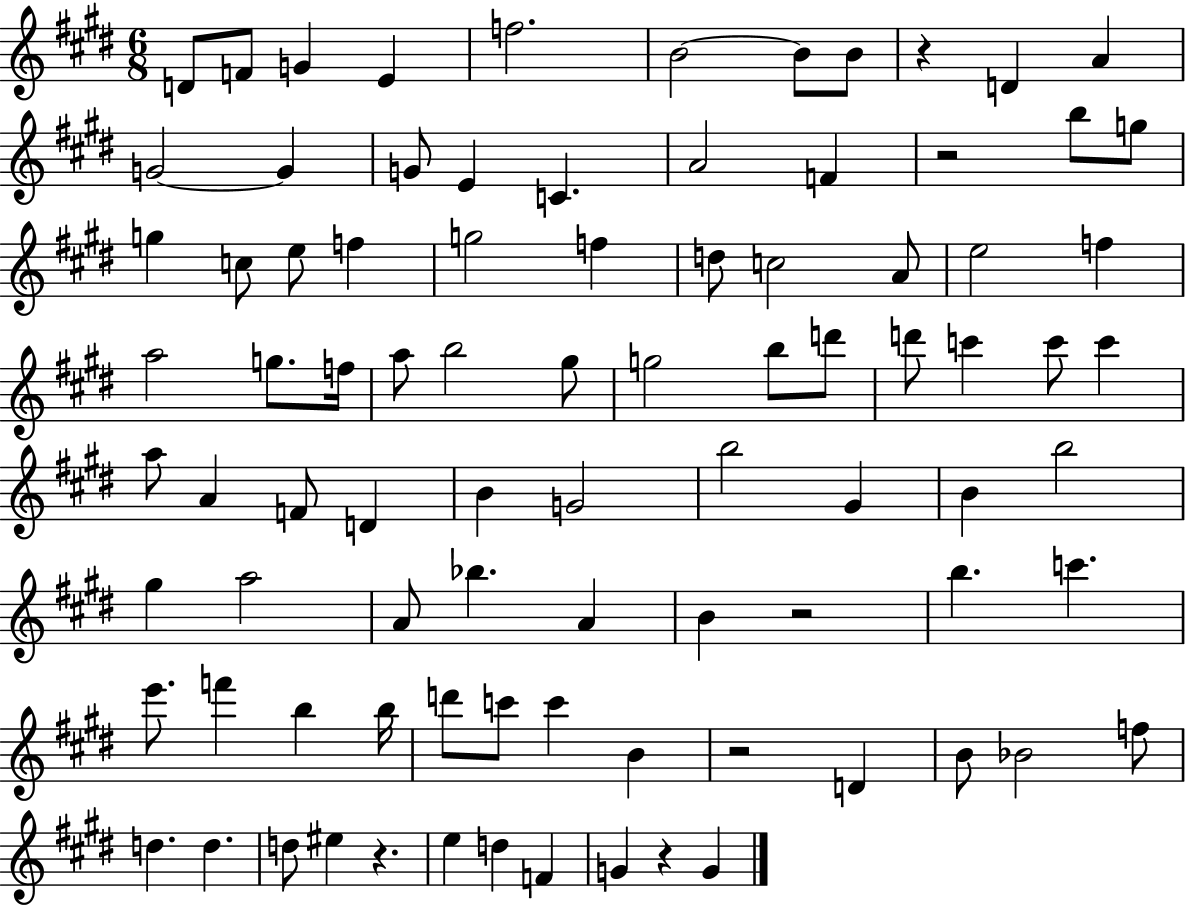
X:1
T:
M:6/8
L:1/8
K:E
=D =F =G2 E2 | =f6 | B4- B B | z2 =D2 A2 |
=G4- =G2 | =G E2 =C3 | A4 =F2 | z4 b =g |
=g2 =c e =f2 | =g4 =f2 | =d =c4 A | e4 =f2 |
a4 =g3/2 =f/2 | a b4 g | =g4 b =d' | =d' =c'2 =c' =c'2 |
a A2 =F =D2 | B2 =G4 | b4 G2 | B2 b4 |
g2 a4 | A _b3 A2 | B2 z4 | b3 =c'3 |
e'3/2 =f'2 b2 b/2 | =d' =c' =c'2 B2 | z4 =D2 | B _B4 =f |
=d3 =d3 | =d ^e2 z3 | e2 =d2 =F2 | =G2 z2 =G2 |]